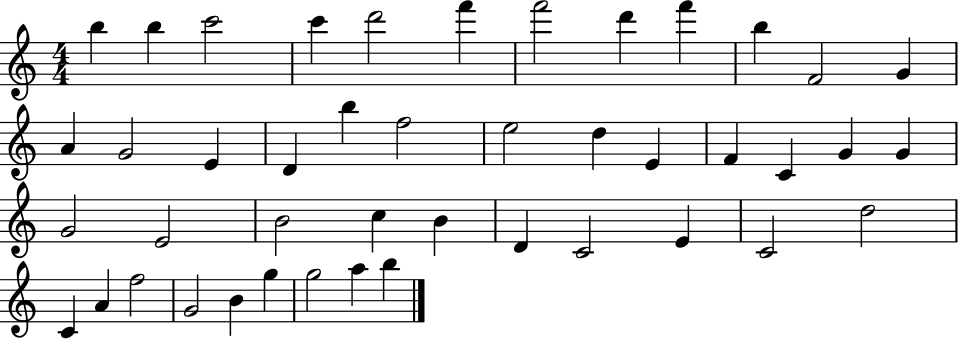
{
  \clef treble
  \numericTimeSignature
  \time 4/4
  \key c \major
  b''4 b''4 c'''2 | c'''4 d'''2 f'''4 | f'''2 d'''4 f'''4 | b''4 f'2 g'4 | \break a'4 g'2 e'4 | d'4 b''4 f''2 | e''2 d''4 e'4 | f'4 c'4 g'4 g'4 | \break g'2 e'2 | b'2 c''4 b'4 | d'4 c'2 e'4 | c'2 d''2 | \break c'4 a'4 f''2 | g'2 b'4 g''4 | g''2 a''4 b''4 | \bar "|."
}